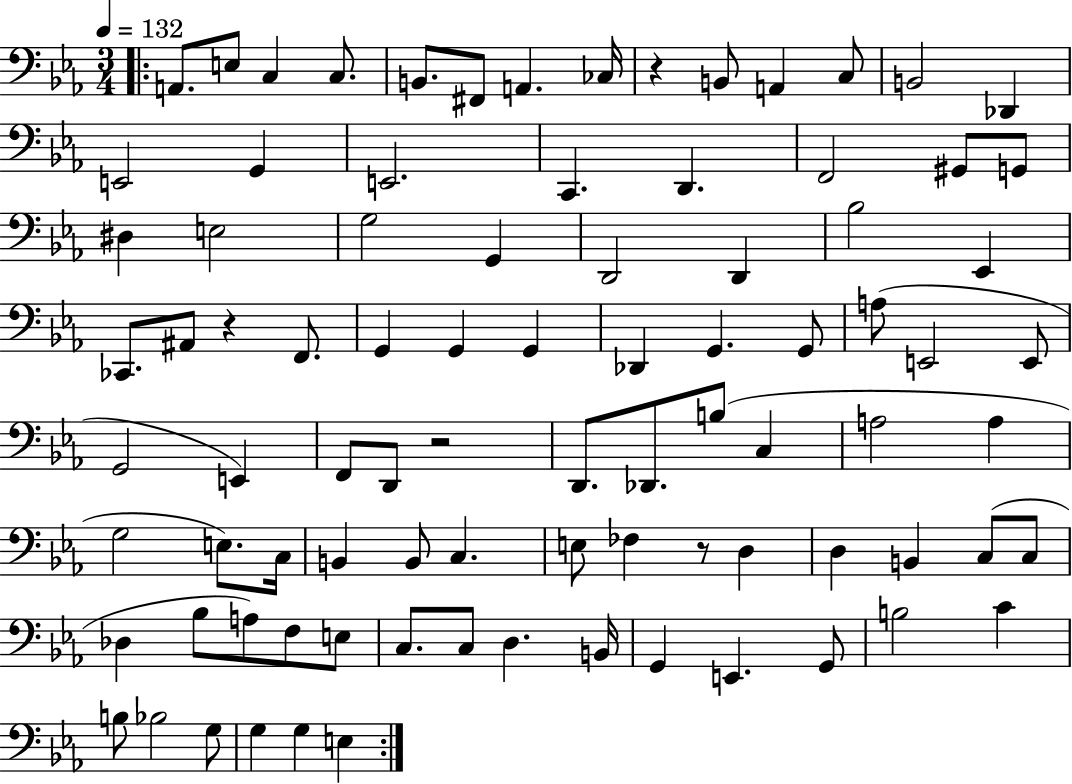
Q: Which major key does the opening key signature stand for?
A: Eb major